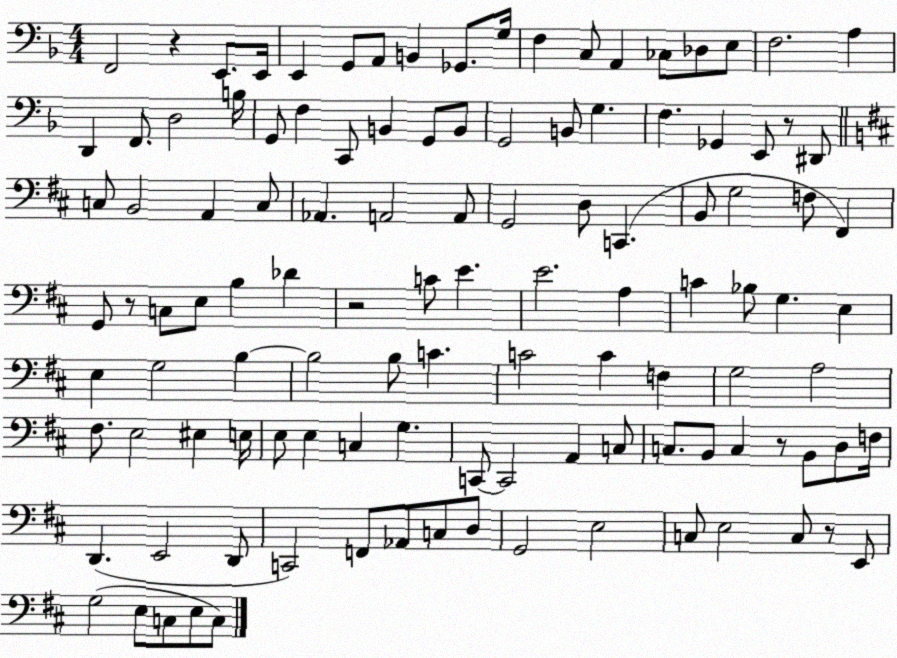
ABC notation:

X:1
T:
M:4/4
L:1/8
K:F clef=bass
F,,4 z2 E,,3/2 E,,/2 | E,,2 G,, A,, =B,,2 _G,,3/2 =G,/2 | F,2 C, A,,2 _C, _D, E, | F,6 A,2 |
D,,2 F,,3/2 D,4 =B,/2 | G,, F,2 C,, =B,,2 G,, =B,, | G,,4 =B,, G,3 | F,3 _G,,2 E,, z ^D,, ||
K:D clef=bass
=C, B,,4 A,,2 =C, | _A,,3 =A,,4 =A,, | G,,4 D, (=C,,3 | B,, G,4 =F, ^F,,2) |
G,, z =C, E, B,2 _D2 | z4 =C E3 | E6 A,2 | =C2 _B, G,3 E,2 |
E,2 G,4 B,2- | B,4 B, =C3 | =C4 =C2 =F,2 | G,4 A,4 |
F,3/2 E,4 ^E,2 =E,/2 | E, E,2 =C,2 G,3 | =C,,- =C,,4 A,,2 =C, | =C,3/2 B,, =C,2 z B,, D, =F,/2 |
(D,,3 E,,4 D,, | =C,,4) =F,, _A,, =C, D, | G,,4 E,4 | =C, E,4 =C, z E,, |
(G,4 E, =C, E, =C,) |]